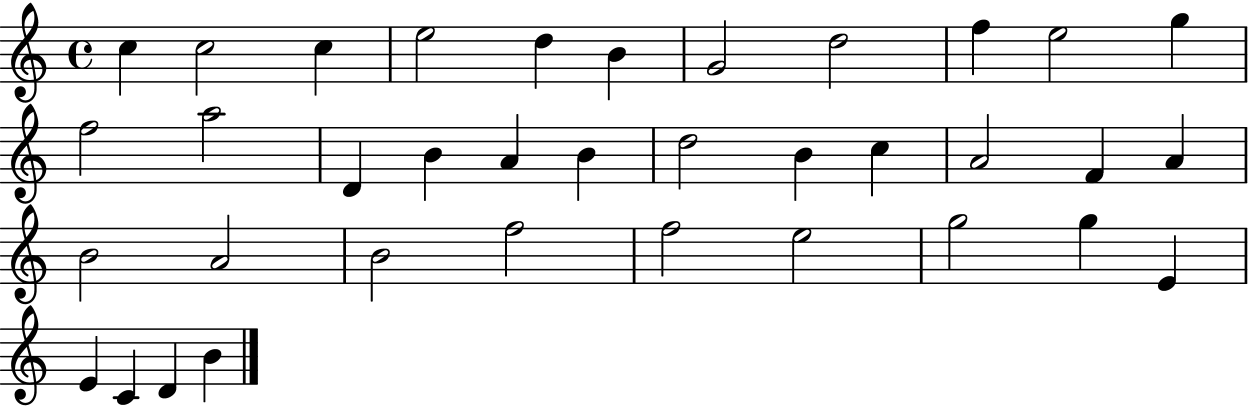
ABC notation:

X:1
T:
M:C
L:1/8
K:C
c2 c4 c2 | e4 d2 B2 | G4 d4 | f2 e4 g2 |
f4 a4 | D2 B2 A2 B2 | d4 B2 c2 | A4 F2 A2 |
B4 A4 | B4 f4 | f4 e4 | g4 g2 E2 |
E2 C2 D2 B2 |]